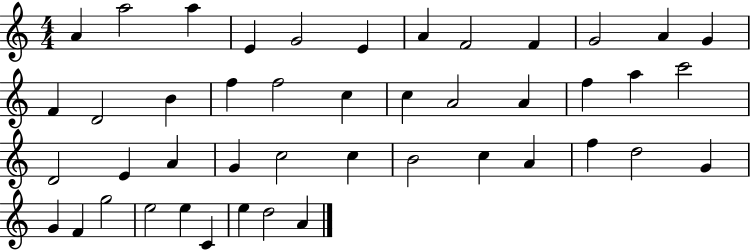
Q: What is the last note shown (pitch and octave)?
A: A4